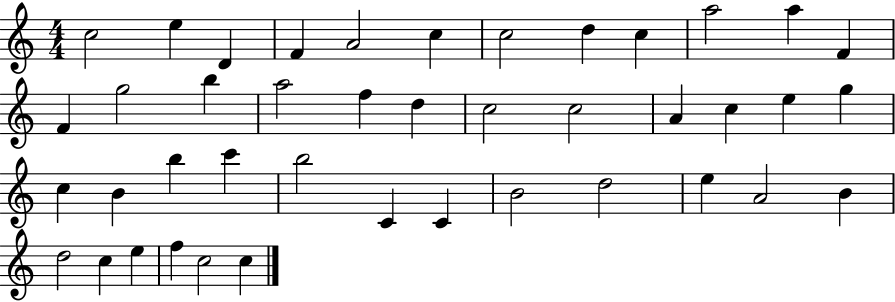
C5/h E5/q D4/q F4/q A4/h C5/q C5/h D5/q C5/q A5/h A5/q F4/q F4/q G5/h B5/q A5/h F5/q D5/q C5/h C5/h A4/q C5/q E5/q G5/q C5/q B4/q B5/q C6/q B5/h C4/q C4/q B4/h D5/h E5/q A4/h B4/q D5/h C5/q E5/q F5/q C5/h C5/q